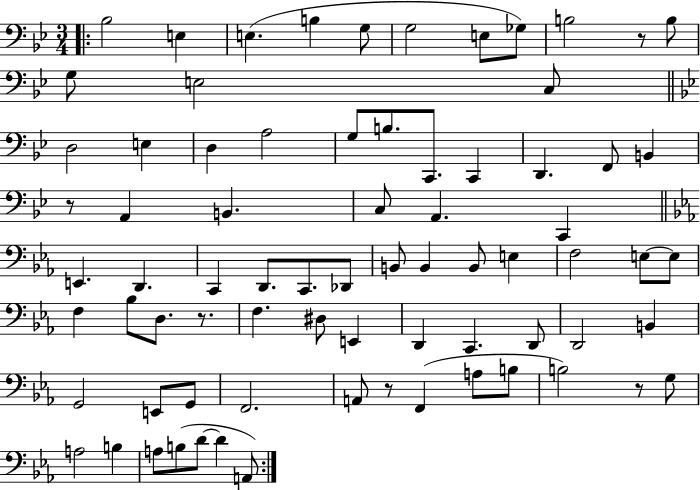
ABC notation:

X:1
T:
M:3/4
L:1/8
K:Bb clef=bass
|: B,4 =E,2 | (=E,3 =B,2 G, | G,4 =E, _G,) | =B,4 z =B, |
G, =E,4 C, ||
K:Bb clef=bass
D,4 =E,2 | D,2 A,4 | G, =B,3/2 C,,3/2 C,,2 | D,,3 F,, =B,,2 |
z A,,2 =B,,3 | C, A,,3 C,,2 ||
K:Cm clef=bass
=E,,3 D,,3 | C,,2 D,,3/2 C,,3/2 _D,, | =B,, =B,,2 =B,, =E,2 | F,4 =E,- =E, |
F,2 B, D,3/2 z3/2 | F,3 ^D, =E,,2 | D,,2 C,,3 D,, | D,,4 =B,,2 |
G,,4 =E,, G,, | F,,6 | =A,, z (F,,2 =A, =B, | =B,4) z G, |
=A,4 =B,2 | =A, (=B, D- D2 =A,,) :|